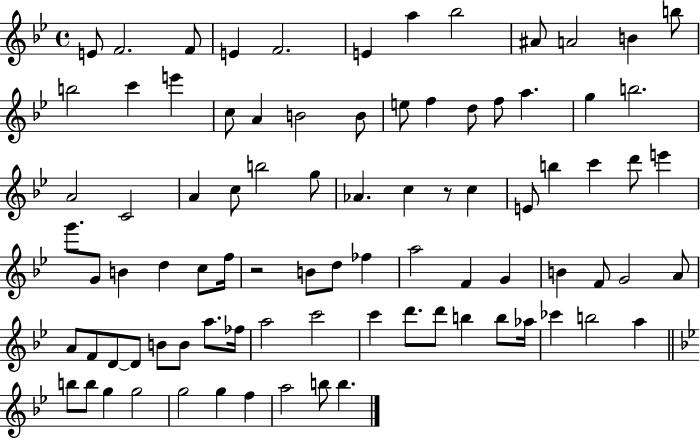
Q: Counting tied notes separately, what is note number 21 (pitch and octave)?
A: F5